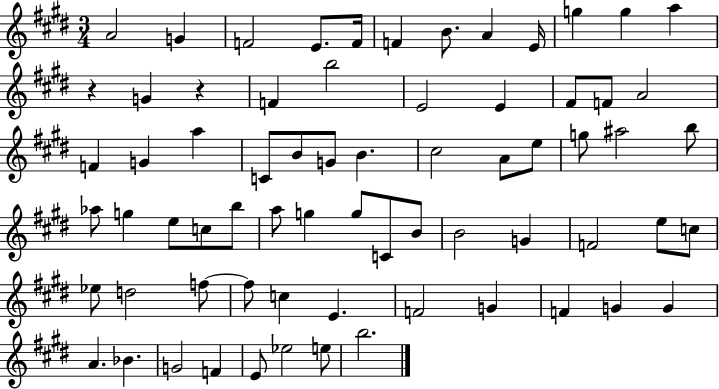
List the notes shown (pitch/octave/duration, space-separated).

A4/h G4/q F4/h E4/e. F4/s F4/q B4/e. A4/q E4/s G5/q G5/q A5/q R/q G4/q R/q F4/q B5/h E4/h E4/q F#4/e F4/e A4/h F4/q G4/q A5/q C4/e B4/e G4/e B4/q. C#5/h A4/e E5/e G5/e A#5/h B5/e Ab5/e G5/q E5/e C5/e B5/e A5/e G5/q G5/e C4/e B4/e B4/h G4/q F4/h E5/e C5/e Eb5/e D5/h F5/e F5/e C5/q E4/q. F4/h G4/q F4/q G4/q G4/q A4/q. Bb4/q. G4/h F4/q E4/e Eb5/h E5/e B5/h.